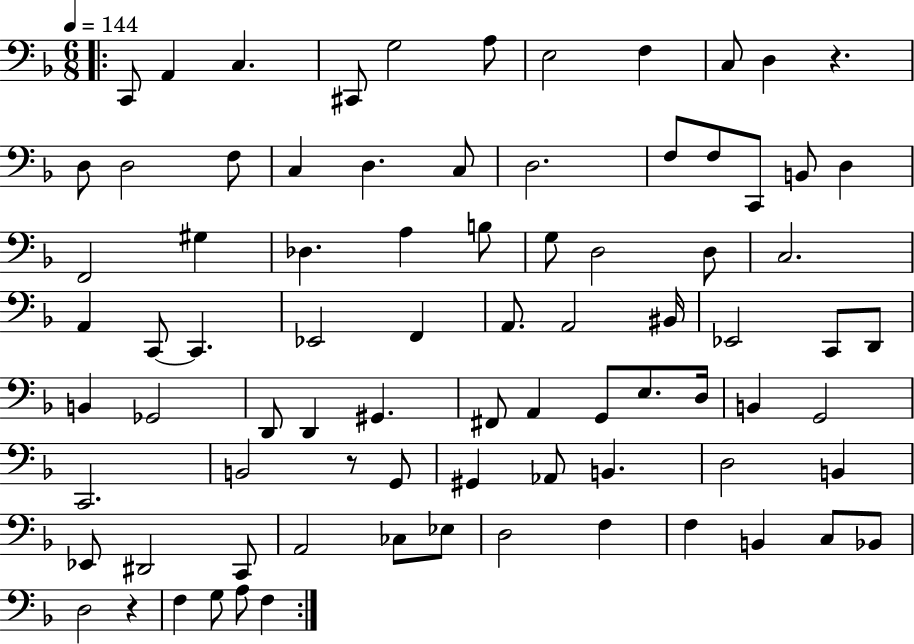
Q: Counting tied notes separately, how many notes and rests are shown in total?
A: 82